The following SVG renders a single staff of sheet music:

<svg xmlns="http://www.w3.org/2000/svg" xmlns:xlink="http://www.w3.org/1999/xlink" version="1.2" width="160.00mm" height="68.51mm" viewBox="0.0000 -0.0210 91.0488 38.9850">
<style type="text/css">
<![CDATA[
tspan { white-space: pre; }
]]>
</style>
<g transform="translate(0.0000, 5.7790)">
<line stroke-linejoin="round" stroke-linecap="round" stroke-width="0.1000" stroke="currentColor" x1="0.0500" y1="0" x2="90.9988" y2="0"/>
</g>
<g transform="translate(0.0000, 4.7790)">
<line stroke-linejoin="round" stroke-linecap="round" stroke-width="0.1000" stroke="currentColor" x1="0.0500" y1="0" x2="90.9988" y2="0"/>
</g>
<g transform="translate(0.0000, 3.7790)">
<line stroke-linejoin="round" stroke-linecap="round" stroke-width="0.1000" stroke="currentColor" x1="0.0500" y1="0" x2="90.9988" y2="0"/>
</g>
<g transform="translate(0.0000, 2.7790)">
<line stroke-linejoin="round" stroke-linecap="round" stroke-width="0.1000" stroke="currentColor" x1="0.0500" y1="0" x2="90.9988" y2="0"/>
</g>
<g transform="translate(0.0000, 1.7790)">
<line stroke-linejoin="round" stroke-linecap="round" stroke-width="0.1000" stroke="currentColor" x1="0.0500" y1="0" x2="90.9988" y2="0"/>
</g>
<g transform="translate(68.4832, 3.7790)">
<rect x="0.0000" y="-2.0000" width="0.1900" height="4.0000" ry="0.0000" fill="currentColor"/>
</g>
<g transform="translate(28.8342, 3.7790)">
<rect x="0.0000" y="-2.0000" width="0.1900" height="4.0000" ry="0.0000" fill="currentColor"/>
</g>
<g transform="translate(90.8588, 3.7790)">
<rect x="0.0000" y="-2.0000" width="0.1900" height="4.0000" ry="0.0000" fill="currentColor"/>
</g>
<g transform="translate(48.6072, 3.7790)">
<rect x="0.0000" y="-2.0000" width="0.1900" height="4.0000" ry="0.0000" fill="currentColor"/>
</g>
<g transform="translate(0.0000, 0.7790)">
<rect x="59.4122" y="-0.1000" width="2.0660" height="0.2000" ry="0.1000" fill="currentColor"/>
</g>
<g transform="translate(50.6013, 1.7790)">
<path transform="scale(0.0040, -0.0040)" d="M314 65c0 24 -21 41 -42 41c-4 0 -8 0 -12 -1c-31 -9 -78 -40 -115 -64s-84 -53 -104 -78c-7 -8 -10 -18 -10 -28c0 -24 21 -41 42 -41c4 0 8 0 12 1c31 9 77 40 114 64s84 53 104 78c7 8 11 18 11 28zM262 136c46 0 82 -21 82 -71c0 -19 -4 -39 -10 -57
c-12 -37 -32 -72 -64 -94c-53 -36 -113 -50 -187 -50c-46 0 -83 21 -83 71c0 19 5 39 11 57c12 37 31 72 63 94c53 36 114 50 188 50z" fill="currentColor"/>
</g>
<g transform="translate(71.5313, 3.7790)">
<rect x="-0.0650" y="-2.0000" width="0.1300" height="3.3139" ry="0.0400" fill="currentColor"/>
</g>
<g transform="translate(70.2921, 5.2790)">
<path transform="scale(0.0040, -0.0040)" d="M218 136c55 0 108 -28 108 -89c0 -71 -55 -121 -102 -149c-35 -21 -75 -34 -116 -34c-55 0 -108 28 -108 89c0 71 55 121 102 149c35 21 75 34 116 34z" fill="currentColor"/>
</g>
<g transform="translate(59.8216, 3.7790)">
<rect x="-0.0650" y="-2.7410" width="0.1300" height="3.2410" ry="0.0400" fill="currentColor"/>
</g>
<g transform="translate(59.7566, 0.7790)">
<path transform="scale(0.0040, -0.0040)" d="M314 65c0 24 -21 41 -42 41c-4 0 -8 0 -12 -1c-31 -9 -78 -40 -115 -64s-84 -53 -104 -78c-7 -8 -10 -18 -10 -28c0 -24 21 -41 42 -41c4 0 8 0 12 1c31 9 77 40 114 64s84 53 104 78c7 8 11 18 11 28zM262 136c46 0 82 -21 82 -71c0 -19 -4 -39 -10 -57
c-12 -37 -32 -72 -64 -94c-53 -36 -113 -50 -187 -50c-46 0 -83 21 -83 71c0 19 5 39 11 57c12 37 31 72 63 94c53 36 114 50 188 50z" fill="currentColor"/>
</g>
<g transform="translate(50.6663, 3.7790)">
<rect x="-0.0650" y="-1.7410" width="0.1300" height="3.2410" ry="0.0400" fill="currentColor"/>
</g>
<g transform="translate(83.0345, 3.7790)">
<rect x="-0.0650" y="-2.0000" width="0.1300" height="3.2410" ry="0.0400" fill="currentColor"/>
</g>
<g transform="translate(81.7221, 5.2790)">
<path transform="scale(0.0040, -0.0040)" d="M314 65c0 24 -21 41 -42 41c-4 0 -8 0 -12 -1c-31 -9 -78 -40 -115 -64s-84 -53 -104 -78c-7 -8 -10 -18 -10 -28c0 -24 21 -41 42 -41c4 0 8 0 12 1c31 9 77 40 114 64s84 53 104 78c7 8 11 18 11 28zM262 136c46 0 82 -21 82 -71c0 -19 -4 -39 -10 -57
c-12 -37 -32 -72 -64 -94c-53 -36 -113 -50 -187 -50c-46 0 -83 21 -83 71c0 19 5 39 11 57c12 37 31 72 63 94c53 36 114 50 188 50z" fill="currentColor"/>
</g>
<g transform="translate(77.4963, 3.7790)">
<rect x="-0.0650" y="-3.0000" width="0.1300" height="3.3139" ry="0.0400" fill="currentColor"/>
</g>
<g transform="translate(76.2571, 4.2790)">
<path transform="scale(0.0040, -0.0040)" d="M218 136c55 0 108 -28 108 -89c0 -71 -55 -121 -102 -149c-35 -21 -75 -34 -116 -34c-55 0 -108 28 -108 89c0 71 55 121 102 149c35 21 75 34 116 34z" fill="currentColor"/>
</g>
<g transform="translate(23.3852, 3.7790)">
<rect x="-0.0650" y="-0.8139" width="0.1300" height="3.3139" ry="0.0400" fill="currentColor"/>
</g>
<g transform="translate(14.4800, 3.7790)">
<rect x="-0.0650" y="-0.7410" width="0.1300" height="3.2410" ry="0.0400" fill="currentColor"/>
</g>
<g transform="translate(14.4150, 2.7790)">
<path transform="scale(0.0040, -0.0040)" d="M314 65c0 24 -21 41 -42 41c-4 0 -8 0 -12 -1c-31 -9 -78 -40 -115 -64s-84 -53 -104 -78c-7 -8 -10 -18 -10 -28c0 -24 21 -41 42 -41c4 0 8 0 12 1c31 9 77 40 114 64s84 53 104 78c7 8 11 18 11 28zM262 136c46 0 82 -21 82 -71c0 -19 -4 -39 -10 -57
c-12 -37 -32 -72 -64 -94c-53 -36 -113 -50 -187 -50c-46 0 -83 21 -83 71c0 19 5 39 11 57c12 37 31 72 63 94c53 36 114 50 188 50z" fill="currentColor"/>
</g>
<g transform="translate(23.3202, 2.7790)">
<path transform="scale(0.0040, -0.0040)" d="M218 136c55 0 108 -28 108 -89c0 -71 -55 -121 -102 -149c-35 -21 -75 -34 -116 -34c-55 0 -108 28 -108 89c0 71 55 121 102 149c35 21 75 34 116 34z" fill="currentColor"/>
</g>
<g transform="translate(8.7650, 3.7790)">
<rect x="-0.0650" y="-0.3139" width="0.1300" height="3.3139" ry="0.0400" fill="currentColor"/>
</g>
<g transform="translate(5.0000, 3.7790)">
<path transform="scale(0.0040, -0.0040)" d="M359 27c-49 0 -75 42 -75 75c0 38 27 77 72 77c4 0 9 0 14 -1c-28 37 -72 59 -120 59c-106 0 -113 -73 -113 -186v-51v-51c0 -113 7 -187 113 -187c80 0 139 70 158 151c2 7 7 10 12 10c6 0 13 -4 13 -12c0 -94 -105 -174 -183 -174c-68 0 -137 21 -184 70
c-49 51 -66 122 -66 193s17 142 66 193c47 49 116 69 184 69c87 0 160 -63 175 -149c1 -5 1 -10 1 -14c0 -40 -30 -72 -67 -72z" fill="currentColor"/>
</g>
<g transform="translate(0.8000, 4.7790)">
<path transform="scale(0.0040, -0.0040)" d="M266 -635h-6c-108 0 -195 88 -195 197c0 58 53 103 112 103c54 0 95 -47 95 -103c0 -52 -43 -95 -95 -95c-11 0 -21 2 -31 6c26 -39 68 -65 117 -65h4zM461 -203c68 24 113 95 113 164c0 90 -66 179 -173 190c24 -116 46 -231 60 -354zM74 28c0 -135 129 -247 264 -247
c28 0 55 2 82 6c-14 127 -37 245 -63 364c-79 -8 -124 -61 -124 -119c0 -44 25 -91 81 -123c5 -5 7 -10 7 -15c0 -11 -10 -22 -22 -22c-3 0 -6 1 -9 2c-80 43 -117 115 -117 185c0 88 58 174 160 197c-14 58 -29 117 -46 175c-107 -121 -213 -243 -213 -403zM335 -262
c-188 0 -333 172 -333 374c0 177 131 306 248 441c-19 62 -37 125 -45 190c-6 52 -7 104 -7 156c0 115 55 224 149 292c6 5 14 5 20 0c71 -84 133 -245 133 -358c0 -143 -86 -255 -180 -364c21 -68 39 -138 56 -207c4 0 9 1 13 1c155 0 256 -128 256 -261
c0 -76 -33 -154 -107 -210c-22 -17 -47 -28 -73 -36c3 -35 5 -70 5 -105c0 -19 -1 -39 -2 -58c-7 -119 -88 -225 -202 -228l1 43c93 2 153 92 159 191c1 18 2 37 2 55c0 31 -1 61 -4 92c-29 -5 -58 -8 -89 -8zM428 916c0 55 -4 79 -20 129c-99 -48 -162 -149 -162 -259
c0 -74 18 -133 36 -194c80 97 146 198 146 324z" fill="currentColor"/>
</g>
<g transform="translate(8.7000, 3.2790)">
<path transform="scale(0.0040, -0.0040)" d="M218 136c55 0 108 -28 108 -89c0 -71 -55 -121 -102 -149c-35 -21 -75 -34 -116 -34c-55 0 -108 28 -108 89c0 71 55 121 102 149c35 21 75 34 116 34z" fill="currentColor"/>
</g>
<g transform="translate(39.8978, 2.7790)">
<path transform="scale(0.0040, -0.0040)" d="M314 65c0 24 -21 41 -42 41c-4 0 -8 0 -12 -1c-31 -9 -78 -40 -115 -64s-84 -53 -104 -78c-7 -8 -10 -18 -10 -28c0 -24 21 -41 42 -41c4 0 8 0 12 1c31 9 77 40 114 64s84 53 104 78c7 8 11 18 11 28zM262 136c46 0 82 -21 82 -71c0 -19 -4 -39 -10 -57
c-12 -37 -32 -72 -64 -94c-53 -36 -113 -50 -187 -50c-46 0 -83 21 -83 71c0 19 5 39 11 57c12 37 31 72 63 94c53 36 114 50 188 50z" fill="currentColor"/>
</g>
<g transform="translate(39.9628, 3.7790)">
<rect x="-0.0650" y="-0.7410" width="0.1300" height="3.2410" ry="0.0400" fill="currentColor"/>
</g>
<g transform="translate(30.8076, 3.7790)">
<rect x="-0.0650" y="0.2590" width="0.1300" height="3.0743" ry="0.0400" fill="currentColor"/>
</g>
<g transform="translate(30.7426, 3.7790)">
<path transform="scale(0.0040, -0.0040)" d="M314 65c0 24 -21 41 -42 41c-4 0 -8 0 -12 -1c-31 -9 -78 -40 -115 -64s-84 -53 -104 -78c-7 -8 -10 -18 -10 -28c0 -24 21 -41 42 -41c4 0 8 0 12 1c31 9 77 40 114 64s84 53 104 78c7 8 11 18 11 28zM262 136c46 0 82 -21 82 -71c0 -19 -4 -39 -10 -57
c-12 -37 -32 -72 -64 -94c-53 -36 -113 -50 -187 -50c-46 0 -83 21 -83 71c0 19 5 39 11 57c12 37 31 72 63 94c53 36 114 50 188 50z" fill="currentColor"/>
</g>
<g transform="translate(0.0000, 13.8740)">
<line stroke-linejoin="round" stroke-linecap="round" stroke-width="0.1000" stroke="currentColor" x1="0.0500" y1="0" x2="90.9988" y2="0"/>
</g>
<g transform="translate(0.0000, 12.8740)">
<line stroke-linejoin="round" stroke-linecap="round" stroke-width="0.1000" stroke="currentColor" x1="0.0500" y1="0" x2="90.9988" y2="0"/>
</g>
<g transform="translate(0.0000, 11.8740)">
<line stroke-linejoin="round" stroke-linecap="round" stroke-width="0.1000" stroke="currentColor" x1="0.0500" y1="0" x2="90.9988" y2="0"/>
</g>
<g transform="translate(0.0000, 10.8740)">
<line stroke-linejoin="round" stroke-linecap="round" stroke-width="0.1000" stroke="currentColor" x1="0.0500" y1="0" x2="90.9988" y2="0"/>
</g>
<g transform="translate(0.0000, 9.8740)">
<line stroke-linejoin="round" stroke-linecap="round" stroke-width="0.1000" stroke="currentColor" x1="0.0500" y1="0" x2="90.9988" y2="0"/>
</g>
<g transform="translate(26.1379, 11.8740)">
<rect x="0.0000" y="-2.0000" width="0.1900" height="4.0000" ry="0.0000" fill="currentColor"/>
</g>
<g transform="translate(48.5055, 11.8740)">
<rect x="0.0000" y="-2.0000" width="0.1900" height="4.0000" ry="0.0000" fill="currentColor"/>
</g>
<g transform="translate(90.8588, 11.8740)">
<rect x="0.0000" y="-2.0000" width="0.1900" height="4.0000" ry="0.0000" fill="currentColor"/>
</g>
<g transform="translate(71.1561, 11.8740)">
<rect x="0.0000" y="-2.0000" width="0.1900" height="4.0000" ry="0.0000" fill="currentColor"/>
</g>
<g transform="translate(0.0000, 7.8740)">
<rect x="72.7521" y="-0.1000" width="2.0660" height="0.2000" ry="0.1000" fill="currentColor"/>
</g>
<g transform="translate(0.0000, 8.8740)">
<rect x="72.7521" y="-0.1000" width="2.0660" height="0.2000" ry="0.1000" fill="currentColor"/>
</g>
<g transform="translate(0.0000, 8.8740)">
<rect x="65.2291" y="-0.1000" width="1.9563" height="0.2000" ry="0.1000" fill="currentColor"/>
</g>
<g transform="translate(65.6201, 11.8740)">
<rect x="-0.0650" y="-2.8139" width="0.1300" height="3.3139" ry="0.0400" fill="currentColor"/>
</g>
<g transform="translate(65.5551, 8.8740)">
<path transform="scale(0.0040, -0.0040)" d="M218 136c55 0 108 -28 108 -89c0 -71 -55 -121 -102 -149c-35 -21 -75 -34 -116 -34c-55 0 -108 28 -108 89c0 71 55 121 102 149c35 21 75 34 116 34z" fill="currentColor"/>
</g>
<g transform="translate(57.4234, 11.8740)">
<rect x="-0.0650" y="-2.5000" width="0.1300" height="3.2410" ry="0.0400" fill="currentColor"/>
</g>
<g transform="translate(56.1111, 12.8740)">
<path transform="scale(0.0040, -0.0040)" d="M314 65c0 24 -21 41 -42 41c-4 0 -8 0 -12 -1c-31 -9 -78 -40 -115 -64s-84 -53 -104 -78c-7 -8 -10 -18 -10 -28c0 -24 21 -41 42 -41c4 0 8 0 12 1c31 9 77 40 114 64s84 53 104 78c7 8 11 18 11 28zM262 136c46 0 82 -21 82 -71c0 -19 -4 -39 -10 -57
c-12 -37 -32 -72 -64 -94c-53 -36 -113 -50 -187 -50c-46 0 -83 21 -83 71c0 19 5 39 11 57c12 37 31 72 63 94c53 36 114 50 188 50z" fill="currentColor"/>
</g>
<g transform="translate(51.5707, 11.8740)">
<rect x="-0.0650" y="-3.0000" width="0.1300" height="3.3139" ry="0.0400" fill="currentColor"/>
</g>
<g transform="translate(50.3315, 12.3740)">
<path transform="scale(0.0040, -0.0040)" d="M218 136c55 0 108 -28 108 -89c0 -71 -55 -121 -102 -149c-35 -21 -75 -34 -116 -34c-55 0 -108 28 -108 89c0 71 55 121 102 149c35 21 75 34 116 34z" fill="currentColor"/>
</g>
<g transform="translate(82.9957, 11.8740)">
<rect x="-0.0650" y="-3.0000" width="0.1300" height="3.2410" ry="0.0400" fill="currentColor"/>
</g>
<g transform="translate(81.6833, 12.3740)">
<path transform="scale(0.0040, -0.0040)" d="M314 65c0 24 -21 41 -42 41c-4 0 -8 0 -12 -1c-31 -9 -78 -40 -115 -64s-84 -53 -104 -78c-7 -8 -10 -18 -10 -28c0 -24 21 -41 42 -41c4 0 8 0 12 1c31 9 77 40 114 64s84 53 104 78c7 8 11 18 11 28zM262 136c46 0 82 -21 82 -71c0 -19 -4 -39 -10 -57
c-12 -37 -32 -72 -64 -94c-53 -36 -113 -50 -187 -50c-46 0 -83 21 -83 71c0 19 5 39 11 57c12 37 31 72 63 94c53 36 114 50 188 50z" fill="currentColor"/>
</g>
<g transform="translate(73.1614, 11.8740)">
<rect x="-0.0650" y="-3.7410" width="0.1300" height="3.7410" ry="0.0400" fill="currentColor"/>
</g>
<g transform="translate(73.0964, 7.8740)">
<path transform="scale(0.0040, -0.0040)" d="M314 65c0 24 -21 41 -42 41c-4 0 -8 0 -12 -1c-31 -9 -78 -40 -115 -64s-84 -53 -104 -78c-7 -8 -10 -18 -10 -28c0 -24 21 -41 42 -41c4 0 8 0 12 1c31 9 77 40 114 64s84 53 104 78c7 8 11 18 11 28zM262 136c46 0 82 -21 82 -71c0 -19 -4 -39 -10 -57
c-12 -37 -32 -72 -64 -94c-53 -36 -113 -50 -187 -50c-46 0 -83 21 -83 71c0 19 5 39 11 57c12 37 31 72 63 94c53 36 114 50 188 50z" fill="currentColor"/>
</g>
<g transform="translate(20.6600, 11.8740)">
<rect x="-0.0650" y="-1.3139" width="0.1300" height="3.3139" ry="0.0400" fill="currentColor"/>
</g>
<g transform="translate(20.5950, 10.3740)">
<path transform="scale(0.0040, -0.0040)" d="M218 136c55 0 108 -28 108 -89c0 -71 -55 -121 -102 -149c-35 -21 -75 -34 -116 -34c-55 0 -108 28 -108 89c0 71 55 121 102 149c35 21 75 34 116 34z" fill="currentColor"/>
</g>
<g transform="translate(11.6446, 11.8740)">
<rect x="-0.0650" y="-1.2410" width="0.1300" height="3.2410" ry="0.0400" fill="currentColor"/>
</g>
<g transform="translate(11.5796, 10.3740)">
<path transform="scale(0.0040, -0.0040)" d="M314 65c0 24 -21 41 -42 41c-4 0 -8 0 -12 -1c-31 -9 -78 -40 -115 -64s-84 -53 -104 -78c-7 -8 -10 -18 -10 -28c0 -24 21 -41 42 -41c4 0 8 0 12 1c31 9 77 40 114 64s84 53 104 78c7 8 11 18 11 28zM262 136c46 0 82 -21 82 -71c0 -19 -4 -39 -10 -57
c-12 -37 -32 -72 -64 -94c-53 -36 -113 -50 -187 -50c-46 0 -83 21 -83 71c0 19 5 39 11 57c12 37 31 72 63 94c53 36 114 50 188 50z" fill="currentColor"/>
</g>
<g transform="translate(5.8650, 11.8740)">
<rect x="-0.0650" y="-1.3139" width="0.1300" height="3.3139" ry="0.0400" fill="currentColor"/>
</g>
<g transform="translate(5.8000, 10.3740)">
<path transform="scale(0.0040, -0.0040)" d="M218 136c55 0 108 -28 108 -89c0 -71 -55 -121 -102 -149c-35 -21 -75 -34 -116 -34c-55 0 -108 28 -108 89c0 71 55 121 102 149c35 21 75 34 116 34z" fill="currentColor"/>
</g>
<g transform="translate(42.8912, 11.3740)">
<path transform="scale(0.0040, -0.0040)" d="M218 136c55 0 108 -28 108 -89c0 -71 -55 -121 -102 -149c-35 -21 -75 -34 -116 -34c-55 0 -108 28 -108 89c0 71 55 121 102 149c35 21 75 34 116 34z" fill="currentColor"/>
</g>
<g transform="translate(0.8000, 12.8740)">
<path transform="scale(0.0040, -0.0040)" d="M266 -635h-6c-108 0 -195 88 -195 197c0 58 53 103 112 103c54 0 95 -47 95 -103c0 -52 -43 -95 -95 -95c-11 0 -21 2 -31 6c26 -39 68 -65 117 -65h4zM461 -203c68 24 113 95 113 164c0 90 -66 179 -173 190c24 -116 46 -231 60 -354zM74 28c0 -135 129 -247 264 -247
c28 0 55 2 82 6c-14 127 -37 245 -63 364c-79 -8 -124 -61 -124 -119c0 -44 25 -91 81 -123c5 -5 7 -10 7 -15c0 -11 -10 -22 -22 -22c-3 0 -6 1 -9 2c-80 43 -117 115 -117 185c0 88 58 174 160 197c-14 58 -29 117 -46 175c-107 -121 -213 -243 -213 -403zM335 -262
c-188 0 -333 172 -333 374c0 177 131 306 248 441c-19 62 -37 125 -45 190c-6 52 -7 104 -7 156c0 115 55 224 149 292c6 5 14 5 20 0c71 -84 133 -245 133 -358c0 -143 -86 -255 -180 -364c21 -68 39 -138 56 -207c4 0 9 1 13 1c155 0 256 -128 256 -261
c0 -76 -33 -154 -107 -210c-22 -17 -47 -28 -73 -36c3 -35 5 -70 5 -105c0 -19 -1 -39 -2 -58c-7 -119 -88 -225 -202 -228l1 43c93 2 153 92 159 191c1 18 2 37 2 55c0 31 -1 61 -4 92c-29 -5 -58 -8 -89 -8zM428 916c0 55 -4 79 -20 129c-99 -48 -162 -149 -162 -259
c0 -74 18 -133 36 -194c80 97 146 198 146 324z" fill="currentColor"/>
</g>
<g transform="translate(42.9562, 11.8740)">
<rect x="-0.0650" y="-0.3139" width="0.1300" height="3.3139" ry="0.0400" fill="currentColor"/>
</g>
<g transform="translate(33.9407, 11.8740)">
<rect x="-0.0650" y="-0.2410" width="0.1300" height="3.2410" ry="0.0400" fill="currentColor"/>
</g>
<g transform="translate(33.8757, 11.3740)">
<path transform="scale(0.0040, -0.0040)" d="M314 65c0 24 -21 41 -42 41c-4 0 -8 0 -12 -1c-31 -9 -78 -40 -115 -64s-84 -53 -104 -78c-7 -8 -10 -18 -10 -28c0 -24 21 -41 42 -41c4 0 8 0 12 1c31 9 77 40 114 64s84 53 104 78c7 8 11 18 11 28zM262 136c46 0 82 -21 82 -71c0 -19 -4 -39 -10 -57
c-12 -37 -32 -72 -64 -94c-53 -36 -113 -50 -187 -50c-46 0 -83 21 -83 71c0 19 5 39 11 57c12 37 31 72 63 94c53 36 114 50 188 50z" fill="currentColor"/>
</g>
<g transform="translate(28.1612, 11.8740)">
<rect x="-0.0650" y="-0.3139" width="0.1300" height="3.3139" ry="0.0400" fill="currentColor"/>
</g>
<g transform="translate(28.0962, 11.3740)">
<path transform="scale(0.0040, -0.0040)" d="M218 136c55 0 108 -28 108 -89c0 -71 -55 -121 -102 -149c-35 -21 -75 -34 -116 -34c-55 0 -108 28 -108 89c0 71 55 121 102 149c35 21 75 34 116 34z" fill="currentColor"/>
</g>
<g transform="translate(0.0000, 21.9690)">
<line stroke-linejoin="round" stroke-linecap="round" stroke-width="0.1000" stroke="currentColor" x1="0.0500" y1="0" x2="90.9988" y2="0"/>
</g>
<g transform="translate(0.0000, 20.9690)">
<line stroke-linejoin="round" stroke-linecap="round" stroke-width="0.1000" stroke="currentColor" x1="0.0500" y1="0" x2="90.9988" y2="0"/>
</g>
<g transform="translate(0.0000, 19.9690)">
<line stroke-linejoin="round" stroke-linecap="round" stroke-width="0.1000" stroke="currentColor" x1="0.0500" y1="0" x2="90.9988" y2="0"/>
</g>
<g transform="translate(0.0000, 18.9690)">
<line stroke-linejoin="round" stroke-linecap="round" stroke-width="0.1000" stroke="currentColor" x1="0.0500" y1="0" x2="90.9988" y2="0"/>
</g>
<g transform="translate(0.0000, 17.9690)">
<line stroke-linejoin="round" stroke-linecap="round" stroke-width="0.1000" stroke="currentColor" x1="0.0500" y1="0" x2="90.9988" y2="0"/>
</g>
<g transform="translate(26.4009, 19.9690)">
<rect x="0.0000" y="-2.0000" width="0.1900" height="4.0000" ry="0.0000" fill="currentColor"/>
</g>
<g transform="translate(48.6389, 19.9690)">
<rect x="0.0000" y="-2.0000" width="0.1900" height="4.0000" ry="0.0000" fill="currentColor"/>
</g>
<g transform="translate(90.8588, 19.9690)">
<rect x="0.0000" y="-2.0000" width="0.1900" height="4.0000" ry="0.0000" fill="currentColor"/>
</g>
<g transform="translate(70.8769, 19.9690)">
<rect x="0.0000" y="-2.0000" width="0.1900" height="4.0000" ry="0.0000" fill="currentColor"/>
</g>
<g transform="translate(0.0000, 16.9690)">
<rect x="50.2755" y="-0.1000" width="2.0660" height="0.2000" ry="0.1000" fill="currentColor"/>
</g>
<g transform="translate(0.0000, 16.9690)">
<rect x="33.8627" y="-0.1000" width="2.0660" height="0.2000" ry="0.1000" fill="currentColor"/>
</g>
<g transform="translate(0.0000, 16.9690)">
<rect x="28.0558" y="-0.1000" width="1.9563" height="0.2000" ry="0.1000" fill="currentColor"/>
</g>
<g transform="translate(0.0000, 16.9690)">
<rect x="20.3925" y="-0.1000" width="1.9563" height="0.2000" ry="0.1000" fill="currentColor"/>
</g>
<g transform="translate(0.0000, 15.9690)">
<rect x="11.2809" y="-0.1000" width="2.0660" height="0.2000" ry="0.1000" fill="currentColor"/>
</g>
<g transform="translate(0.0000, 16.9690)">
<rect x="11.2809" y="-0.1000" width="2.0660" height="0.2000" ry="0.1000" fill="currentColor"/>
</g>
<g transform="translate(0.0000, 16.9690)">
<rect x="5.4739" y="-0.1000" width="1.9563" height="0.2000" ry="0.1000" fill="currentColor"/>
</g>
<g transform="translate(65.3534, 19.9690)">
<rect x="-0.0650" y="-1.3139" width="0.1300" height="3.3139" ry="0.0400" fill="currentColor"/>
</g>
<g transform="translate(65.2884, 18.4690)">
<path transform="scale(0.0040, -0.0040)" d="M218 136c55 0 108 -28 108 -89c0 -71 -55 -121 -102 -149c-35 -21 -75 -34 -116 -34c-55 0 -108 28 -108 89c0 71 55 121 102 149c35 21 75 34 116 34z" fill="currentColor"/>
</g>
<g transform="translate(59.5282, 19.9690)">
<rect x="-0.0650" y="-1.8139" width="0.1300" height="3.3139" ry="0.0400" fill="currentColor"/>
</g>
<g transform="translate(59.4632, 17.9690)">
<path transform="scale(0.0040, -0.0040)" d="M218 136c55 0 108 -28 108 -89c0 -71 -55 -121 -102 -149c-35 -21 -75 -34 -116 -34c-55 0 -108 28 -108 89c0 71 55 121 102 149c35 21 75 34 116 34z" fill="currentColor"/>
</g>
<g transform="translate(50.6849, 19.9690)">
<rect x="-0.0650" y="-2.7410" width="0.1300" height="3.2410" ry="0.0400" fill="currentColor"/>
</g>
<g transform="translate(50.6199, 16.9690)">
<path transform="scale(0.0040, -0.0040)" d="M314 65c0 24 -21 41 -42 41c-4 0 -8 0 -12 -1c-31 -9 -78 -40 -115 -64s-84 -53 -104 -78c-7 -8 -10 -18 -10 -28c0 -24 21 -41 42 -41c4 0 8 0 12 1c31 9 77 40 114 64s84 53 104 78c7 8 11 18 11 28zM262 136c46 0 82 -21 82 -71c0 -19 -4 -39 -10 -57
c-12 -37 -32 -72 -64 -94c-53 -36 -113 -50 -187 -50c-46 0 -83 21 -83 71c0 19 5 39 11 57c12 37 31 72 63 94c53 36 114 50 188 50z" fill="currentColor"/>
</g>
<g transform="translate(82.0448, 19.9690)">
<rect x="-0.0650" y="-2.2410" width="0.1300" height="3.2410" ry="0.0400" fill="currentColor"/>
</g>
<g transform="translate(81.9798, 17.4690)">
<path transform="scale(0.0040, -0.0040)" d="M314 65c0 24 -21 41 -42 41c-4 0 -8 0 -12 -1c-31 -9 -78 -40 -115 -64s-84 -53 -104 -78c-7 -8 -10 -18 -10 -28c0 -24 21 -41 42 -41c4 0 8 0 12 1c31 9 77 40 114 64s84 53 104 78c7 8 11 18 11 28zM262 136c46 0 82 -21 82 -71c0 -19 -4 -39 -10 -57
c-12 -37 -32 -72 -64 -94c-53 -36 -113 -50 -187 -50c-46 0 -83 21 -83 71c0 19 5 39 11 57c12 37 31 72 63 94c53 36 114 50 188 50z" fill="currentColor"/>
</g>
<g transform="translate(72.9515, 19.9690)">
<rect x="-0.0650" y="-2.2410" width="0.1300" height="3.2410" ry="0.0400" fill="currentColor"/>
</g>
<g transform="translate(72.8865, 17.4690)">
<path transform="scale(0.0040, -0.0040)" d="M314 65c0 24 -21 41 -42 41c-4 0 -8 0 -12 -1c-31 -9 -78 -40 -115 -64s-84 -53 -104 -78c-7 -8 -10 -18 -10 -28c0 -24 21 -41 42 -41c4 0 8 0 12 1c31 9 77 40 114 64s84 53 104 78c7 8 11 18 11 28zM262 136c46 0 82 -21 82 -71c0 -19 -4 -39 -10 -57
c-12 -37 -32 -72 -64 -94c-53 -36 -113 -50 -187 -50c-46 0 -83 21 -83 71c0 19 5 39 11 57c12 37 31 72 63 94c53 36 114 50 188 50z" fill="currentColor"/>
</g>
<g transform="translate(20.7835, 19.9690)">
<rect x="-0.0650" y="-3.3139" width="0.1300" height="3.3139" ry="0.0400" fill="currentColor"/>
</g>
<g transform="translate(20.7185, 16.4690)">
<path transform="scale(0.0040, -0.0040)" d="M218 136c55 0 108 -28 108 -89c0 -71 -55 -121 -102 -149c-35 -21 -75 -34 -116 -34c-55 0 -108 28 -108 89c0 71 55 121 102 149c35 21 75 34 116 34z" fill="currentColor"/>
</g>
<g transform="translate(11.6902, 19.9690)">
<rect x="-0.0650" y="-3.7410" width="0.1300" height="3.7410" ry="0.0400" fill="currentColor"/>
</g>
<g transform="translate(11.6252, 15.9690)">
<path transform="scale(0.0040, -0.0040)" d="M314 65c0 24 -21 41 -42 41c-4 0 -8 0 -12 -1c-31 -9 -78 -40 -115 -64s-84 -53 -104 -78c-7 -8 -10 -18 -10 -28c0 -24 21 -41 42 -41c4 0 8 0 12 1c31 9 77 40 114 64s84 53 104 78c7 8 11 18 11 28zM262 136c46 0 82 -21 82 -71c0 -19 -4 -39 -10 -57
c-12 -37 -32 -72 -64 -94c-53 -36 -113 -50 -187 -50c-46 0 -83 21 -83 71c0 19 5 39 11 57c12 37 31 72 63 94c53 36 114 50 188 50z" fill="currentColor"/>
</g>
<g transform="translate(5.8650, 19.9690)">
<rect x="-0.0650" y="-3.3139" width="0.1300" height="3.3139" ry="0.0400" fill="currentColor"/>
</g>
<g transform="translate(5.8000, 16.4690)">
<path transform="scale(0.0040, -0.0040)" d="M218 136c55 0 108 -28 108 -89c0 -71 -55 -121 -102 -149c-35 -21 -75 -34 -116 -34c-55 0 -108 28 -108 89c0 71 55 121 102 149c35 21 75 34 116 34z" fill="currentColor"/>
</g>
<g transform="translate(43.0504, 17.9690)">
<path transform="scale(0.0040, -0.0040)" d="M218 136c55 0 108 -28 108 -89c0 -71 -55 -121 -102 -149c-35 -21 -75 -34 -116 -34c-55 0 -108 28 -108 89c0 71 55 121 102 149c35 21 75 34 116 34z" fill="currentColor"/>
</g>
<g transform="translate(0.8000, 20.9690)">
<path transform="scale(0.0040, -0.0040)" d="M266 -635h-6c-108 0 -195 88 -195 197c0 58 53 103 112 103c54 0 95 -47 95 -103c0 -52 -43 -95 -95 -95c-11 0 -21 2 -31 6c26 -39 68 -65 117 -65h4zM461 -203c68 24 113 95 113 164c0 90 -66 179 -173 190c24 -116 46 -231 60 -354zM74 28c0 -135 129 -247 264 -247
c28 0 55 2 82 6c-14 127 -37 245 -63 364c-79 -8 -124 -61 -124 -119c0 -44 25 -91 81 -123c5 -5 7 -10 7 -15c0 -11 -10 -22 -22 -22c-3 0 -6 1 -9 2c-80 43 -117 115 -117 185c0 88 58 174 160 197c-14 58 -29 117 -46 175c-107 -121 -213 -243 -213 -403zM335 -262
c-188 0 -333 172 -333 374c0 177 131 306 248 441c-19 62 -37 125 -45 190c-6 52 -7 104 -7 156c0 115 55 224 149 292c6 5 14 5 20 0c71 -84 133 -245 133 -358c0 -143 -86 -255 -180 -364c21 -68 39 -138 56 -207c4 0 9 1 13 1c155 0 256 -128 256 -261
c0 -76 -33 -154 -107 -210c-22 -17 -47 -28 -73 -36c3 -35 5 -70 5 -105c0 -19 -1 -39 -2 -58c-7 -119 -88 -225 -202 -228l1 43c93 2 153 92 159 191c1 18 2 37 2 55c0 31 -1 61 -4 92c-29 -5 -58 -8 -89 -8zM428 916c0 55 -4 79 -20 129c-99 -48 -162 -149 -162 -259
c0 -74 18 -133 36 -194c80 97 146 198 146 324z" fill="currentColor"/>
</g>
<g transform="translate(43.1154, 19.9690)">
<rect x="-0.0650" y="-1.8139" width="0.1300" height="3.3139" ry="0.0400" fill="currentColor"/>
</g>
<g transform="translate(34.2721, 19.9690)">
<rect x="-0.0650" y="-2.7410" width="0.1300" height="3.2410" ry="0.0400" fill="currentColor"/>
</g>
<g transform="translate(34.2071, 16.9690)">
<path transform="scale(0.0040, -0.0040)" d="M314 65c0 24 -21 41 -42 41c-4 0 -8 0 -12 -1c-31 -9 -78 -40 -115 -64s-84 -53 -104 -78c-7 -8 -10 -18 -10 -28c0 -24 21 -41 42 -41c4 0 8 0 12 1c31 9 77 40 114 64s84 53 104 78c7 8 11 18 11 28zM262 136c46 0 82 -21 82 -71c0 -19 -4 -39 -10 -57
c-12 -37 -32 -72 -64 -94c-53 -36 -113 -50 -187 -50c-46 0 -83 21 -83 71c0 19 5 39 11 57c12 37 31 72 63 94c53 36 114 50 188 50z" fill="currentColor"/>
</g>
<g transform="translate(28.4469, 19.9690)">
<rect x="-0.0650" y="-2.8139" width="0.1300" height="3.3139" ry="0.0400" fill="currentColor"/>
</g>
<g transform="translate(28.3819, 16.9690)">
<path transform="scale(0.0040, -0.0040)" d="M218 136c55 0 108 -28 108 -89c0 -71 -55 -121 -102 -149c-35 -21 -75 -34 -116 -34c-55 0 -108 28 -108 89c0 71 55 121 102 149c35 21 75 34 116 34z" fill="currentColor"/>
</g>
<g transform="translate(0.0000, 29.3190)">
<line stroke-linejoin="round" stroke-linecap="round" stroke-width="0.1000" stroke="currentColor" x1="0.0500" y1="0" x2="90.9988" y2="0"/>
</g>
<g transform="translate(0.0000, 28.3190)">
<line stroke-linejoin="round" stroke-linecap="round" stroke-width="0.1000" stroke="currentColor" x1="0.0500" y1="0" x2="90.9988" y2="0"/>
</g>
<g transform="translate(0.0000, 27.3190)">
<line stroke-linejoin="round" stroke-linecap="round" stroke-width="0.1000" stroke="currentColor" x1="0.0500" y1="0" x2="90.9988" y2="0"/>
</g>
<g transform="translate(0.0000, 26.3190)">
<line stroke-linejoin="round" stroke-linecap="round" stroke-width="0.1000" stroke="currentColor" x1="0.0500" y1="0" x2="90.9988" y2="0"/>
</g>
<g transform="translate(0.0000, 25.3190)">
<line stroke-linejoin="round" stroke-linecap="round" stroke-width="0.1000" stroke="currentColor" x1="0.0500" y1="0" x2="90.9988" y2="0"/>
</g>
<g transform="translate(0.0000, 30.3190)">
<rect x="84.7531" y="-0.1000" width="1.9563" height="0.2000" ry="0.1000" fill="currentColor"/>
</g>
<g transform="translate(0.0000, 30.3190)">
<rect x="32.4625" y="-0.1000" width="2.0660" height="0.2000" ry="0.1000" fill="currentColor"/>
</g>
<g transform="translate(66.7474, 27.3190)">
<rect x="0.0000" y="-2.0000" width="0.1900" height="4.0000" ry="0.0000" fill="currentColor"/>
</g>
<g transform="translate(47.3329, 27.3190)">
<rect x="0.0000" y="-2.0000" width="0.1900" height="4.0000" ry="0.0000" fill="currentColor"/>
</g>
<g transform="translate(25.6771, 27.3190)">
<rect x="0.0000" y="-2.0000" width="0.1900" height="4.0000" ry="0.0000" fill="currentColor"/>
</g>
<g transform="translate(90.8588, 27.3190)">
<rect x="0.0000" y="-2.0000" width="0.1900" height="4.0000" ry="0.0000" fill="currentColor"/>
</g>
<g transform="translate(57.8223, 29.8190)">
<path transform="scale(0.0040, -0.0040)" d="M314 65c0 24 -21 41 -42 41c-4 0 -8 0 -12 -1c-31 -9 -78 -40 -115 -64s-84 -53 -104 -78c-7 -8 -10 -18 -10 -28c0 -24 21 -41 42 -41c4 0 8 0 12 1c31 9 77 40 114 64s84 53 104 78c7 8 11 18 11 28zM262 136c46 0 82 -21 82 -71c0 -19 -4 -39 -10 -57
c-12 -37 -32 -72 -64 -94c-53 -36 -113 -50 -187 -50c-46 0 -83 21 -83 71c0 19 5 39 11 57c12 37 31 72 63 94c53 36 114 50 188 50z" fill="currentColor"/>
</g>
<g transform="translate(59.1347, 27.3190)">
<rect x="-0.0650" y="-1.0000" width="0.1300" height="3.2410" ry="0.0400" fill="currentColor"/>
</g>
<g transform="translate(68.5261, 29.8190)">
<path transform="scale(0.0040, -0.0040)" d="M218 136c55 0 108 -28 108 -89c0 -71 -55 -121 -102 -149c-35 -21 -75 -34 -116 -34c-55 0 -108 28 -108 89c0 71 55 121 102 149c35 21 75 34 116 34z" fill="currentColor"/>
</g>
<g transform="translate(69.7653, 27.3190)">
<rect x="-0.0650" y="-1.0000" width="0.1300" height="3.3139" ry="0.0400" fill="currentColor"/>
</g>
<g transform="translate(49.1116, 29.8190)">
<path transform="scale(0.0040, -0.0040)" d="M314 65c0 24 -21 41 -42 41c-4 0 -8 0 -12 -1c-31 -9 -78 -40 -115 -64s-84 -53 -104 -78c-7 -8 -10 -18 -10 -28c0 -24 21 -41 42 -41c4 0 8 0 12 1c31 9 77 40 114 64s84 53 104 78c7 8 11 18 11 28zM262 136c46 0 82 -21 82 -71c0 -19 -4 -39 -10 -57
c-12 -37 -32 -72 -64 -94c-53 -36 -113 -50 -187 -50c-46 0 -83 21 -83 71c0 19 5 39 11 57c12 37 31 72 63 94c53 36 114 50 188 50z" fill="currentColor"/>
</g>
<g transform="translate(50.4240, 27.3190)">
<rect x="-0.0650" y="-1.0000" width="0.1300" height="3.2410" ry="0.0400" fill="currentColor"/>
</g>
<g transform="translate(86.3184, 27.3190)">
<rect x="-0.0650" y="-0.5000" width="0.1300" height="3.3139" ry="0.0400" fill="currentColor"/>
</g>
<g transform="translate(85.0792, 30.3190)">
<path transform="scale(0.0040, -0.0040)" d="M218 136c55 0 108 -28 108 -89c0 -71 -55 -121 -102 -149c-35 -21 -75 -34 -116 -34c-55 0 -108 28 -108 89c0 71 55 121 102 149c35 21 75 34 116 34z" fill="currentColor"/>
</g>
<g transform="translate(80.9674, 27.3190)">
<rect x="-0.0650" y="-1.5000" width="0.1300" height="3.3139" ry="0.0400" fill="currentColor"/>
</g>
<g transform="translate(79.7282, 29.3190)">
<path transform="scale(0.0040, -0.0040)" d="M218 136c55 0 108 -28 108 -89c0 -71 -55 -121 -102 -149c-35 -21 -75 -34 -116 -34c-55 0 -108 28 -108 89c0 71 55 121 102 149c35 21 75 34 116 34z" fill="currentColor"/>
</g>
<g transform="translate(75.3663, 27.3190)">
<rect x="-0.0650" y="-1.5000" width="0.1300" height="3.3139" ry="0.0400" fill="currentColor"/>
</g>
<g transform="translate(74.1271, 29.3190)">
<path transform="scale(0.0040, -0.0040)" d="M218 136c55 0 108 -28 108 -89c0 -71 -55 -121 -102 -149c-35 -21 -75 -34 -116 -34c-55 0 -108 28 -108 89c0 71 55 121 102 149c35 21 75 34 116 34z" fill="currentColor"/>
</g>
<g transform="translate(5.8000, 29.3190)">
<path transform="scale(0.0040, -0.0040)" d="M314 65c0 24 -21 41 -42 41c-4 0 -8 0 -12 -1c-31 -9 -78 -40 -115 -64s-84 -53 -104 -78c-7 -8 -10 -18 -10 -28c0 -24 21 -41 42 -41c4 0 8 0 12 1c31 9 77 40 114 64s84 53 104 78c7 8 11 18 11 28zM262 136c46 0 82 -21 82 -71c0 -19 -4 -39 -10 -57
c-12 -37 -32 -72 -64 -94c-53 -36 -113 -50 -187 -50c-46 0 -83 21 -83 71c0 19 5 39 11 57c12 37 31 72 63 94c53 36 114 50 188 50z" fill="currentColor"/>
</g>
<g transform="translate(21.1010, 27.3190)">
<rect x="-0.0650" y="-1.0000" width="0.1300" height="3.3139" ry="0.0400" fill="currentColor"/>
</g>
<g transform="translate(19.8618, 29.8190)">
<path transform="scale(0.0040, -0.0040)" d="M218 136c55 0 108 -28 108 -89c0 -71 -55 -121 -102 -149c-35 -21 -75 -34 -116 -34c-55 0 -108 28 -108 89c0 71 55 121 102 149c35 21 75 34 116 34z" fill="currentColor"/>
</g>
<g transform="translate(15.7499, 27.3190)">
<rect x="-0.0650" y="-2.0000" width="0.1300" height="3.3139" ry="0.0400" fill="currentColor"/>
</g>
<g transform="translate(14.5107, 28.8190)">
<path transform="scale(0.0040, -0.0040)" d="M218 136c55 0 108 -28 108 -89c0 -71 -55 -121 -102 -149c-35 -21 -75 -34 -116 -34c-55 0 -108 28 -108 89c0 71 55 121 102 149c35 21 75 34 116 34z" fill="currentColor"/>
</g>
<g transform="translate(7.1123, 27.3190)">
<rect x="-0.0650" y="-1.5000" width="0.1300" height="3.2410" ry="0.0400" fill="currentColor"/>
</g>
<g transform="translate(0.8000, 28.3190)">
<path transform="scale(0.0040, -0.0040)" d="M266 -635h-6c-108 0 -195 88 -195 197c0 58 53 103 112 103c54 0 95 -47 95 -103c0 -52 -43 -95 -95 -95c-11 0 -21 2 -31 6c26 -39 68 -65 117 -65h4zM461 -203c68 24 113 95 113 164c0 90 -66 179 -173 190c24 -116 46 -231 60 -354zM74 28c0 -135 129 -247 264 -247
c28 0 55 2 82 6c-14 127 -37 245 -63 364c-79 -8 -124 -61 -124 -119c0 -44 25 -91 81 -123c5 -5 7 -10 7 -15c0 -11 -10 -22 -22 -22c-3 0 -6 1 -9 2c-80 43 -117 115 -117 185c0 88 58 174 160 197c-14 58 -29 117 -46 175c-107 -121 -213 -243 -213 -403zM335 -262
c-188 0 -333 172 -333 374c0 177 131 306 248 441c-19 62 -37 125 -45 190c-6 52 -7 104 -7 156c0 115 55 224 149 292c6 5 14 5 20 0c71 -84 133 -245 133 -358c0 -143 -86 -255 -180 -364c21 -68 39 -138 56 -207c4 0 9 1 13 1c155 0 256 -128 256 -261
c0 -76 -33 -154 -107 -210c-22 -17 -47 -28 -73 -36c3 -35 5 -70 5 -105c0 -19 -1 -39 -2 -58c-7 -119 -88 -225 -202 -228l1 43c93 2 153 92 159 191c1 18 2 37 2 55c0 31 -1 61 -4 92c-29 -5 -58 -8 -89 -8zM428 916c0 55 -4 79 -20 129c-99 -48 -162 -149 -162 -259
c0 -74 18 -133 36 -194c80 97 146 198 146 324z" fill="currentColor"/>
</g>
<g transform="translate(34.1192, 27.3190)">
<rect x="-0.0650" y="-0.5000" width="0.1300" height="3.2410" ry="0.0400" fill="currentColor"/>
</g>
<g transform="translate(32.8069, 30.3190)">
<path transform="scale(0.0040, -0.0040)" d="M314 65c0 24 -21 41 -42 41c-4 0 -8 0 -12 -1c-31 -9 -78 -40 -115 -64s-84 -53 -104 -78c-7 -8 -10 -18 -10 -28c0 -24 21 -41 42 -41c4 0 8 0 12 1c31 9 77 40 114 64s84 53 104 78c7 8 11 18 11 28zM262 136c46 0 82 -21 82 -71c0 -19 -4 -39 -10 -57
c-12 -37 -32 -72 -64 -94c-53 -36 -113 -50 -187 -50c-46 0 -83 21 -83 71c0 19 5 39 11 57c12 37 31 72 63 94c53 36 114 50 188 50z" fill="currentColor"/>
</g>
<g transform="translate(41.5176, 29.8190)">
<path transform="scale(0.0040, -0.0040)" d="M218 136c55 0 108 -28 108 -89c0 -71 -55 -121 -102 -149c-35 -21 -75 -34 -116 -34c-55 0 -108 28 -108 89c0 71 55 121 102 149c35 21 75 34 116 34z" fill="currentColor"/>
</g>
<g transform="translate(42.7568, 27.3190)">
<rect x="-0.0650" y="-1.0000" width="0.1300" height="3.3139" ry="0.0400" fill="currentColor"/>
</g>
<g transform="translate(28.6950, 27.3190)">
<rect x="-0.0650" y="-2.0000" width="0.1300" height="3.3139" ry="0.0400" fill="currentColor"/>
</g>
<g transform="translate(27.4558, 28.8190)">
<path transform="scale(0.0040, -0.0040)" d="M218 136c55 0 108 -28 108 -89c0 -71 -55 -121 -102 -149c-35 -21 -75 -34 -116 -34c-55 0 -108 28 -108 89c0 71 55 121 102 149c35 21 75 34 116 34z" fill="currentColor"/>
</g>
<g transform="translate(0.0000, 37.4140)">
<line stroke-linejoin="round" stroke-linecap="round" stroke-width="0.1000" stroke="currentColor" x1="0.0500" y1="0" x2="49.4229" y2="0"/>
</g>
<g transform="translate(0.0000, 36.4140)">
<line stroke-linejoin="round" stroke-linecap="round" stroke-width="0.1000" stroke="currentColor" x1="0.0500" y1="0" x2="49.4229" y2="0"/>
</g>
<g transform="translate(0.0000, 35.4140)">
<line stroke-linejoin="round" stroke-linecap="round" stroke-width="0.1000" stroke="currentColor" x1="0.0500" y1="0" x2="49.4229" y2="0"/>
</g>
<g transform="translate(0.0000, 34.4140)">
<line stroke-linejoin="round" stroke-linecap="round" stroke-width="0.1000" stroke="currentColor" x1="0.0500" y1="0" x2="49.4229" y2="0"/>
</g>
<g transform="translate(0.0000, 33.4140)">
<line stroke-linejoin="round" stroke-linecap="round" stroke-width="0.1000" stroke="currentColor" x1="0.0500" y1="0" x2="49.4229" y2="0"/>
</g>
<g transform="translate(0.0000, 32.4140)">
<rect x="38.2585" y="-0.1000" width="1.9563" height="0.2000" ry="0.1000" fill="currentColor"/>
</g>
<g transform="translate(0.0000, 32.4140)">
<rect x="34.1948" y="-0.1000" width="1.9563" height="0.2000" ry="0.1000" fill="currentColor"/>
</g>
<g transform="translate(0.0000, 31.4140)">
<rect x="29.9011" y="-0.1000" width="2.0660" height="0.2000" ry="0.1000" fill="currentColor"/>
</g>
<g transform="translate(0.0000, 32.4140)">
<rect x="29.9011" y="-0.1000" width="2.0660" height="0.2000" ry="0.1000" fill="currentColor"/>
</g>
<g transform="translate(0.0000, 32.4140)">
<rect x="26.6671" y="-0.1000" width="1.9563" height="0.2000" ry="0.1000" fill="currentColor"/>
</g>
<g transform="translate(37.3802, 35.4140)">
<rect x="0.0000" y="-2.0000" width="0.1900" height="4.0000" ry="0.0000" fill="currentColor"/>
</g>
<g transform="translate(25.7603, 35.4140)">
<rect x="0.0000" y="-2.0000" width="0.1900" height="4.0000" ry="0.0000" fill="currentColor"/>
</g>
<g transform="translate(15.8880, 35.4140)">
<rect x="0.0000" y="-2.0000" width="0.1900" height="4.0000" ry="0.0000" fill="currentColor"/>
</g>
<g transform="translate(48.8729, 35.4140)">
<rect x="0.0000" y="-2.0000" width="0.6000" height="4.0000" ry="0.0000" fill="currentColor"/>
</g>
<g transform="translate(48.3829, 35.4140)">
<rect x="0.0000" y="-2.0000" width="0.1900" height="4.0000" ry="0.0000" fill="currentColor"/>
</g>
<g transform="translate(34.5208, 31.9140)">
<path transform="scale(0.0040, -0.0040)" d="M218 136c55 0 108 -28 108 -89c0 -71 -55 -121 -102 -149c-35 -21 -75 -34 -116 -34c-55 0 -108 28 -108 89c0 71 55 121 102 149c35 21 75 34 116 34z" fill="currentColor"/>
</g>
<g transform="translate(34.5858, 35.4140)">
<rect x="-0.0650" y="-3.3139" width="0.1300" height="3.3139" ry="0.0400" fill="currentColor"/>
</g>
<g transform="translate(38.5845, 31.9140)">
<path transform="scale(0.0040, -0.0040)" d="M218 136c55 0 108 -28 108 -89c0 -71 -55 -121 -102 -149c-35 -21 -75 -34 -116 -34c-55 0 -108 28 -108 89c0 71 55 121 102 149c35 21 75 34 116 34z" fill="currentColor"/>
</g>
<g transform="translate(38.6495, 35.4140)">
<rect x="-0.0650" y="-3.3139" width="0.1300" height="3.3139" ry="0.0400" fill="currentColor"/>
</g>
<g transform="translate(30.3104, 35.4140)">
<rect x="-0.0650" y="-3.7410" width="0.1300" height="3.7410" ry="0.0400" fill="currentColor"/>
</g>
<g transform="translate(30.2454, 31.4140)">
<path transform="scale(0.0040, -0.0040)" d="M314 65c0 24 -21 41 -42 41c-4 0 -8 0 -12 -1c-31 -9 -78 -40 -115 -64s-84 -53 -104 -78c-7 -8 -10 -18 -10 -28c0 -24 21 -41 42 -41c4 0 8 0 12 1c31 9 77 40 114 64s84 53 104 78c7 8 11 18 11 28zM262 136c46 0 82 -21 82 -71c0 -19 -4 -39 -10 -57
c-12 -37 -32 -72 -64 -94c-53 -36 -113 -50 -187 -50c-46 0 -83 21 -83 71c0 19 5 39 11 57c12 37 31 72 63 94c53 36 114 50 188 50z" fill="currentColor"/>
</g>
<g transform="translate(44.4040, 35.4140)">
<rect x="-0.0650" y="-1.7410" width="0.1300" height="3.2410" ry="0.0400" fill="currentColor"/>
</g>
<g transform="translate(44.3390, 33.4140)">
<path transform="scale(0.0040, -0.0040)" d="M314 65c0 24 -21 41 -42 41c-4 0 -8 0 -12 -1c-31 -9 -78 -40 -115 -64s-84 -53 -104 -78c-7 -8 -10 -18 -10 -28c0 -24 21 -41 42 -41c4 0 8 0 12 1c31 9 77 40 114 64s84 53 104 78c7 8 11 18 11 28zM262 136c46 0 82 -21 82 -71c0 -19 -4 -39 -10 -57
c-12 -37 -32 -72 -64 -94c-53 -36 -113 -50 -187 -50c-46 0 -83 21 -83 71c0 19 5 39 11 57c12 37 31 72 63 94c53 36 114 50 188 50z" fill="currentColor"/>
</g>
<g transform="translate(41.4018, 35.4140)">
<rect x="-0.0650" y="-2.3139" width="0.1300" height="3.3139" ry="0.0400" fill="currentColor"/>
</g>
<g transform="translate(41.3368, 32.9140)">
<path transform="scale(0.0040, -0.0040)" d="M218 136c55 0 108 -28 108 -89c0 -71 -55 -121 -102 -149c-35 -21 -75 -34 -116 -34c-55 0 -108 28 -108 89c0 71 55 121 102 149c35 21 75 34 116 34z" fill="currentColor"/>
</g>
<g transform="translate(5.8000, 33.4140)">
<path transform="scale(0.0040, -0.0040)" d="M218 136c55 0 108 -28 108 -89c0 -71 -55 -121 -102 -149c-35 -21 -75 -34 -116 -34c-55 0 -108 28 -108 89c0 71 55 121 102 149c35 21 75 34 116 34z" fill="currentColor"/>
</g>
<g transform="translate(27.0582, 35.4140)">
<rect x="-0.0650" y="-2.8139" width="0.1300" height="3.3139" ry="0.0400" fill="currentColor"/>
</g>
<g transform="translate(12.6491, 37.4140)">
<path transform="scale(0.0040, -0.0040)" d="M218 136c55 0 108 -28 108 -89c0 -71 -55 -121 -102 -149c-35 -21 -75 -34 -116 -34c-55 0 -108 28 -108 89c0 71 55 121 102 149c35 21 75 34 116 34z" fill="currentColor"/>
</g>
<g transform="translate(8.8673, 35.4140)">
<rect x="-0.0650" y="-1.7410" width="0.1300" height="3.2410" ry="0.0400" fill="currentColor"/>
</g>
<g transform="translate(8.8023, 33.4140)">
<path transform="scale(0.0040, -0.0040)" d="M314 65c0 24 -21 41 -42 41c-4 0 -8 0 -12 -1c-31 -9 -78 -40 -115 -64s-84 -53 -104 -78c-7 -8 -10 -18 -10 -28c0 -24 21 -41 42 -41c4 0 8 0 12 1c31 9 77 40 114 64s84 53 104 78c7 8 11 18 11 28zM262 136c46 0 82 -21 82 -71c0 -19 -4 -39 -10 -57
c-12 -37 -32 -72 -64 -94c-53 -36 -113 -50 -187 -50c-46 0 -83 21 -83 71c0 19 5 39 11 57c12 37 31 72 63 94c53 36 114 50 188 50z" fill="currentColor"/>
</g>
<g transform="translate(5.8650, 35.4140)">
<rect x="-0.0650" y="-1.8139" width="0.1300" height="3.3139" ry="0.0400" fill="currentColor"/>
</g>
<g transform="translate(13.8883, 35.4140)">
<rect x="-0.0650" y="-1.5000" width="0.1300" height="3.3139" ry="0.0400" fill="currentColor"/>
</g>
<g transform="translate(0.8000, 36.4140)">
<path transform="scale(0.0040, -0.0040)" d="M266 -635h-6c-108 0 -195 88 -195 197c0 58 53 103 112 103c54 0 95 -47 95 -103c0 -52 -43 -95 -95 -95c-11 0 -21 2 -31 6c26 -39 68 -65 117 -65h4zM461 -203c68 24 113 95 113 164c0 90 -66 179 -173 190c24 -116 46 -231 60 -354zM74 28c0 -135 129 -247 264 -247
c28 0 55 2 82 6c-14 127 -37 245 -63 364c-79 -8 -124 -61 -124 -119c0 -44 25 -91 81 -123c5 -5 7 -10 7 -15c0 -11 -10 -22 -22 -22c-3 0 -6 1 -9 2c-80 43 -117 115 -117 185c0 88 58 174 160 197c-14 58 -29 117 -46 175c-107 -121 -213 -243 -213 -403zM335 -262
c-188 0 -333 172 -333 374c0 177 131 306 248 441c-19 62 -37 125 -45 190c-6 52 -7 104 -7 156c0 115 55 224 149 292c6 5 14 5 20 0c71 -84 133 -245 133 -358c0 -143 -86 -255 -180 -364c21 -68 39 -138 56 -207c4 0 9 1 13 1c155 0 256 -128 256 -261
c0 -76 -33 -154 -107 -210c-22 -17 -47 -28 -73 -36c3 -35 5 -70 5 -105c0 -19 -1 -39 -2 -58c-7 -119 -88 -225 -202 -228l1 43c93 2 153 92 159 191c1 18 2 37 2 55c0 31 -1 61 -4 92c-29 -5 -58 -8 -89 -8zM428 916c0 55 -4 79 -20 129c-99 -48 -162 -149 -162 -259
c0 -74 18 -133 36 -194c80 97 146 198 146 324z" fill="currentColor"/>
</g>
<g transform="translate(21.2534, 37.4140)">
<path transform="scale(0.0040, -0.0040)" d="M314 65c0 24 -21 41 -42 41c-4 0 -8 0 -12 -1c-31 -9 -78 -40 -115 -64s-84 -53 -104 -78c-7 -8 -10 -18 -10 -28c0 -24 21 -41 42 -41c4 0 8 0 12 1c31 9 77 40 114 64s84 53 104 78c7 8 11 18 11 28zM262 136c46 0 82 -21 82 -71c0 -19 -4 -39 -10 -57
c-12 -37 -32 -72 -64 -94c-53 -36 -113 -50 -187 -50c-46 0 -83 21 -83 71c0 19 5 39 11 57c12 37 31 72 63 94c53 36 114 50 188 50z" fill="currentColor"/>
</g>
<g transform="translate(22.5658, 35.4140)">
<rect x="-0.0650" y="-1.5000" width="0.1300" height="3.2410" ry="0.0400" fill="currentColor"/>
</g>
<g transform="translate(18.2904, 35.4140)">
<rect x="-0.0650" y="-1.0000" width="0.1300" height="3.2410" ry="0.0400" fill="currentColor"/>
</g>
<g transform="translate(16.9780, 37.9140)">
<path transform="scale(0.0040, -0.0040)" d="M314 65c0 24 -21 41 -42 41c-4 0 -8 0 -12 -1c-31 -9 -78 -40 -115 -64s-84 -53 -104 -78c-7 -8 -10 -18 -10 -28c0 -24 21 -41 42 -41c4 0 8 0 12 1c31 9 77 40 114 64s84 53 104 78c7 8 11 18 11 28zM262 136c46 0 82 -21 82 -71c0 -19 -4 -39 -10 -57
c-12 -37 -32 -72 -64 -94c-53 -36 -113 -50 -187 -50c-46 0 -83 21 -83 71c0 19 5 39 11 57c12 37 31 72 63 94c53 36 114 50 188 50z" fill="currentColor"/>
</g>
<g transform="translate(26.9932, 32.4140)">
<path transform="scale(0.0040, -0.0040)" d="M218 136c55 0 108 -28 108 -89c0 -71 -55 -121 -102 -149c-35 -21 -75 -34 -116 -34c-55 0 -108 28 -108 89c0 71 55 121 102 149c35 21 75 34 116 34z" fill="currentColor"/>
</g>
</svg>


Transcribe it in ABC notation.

X:1
T:
M:C
L:1/8
K:C
c2 d4 d2 | B4 d4 | f4 a4 | F2 A2 F4 |
e2 e4 e2 | c2 c4 c2 | A2 G4 a2 | c'4 A4 |
b2 c'4 b2 | a2 a4 f2 | a4 f2 e2 | g4 g4 |
E4 F2 D2 | F2 C4 D2 | D4 D4 | D2 E2 E2 C2 |
f2 f4 E2 | D4 E4 | a2 c'4 b2 | b2 g2 f4 |]